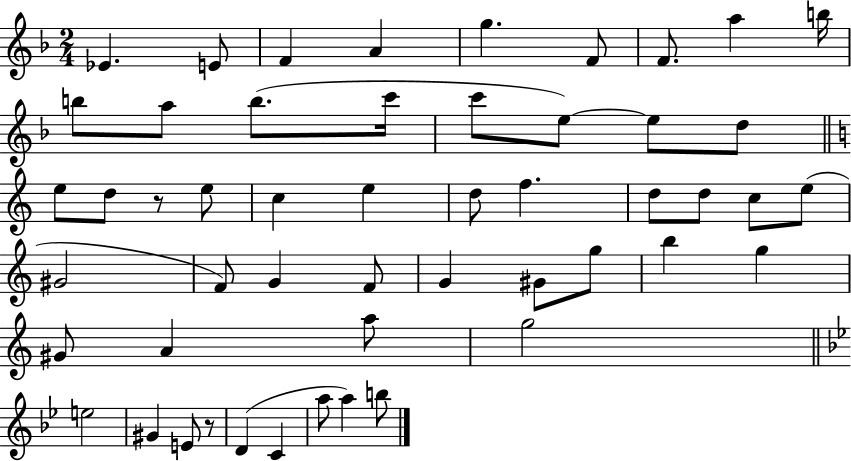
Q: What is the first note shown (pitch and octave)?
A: Eb4